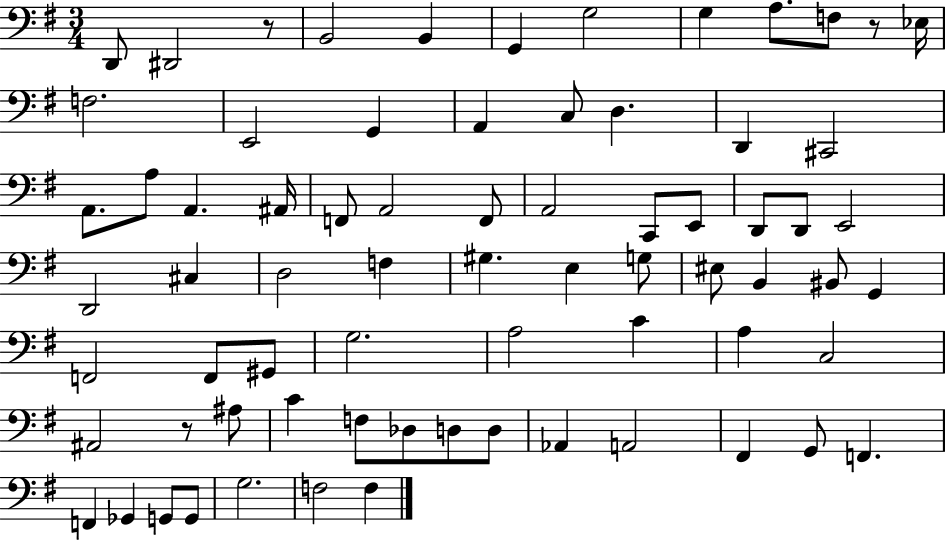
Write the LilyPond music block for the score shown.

{
  \clef bass
  \numericTimeSignature
  \time 3/4
  \key g \major
  d,8 dis,2 r8 | b,2 b,4 | g,4 g2 | g4 a8. f8 r8 ees16 | \break f2. | e,2 g,4 | a,4 c8 d4. | d,4 cis,2 | \break a,8. a8 a,4. ais,16 | f,8 a,2 f,8 | a,2 c,8 e,8 | d,8 d,8 e,2 | \break d,2 cis4 | d2 f4 | gis4. e4 g8 | eis8 b,4 bis,8 g,4 | \break f,2 f,8 gis,8 | g2. | a2 c'4 | a4 c2 | \break ais,2 r8 ais8 | c'4 f8 des8 d8 d8 | aes,4 a,2 | fis,4 g,8 f,4. | \break f,4 ges,4 g,8 g,8 | g2. | f2 f4 | \bar "|."
}